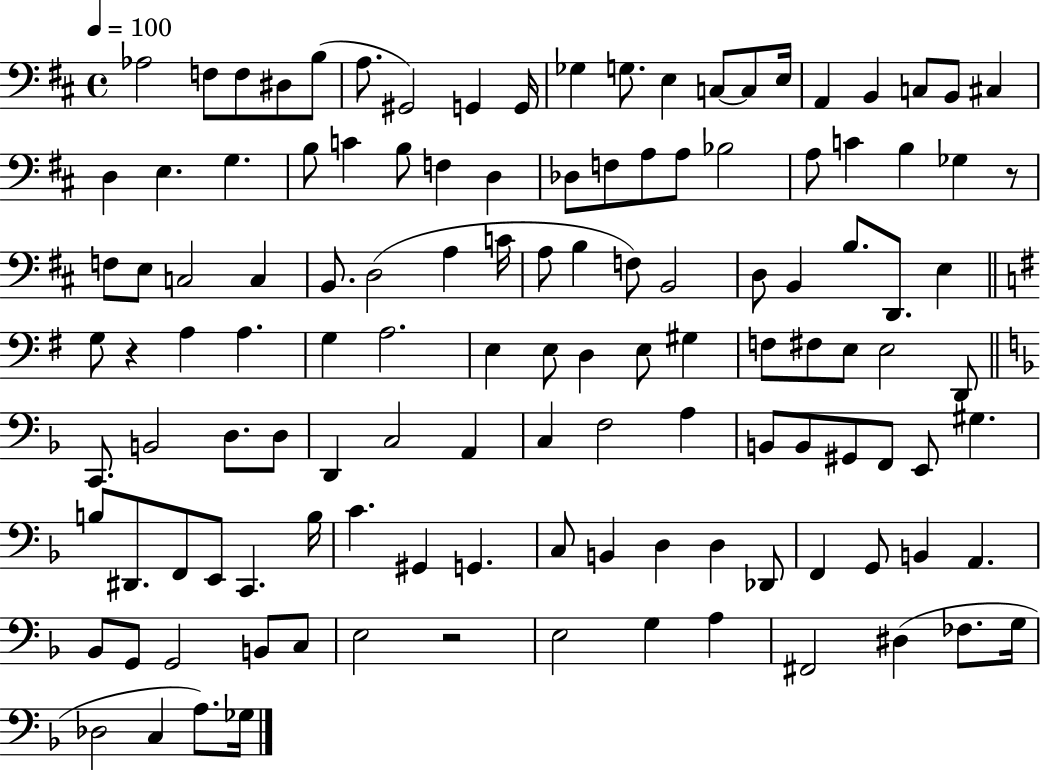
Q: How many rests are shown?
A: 3